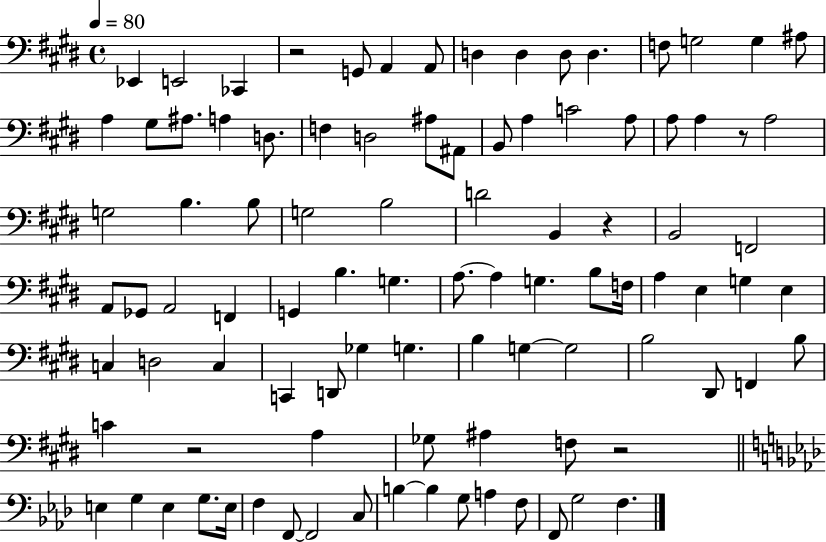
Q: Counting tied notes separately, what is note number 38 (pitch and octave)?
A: B2